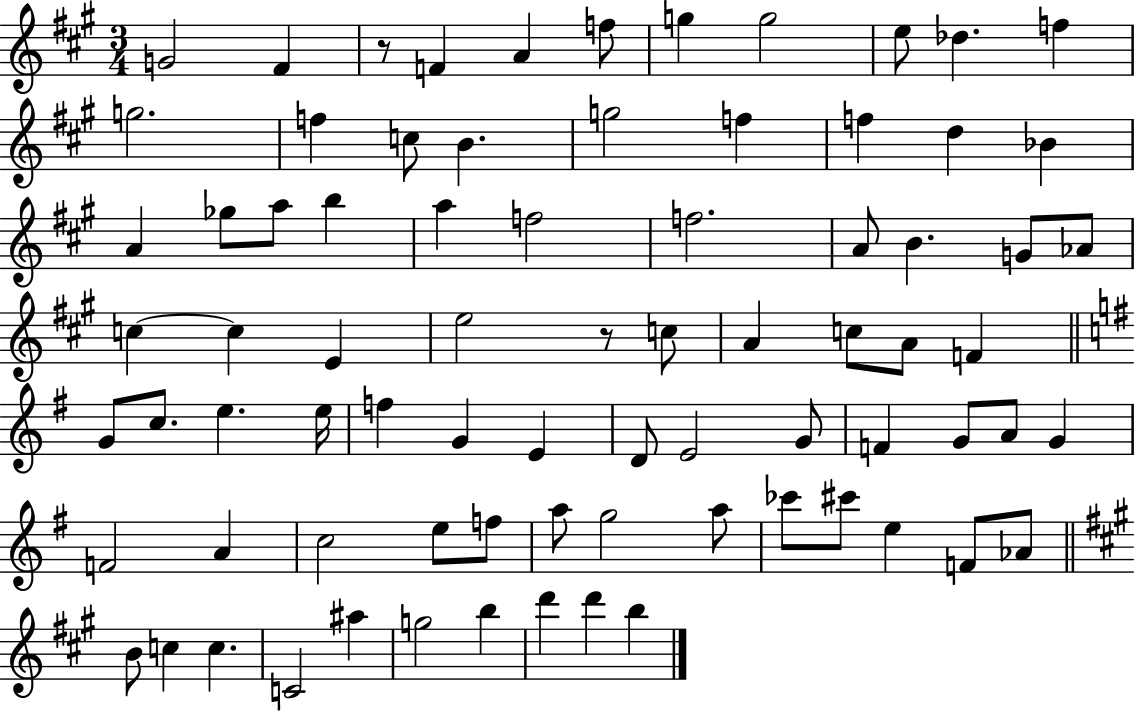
{
  \clef treble
  \numericTimeSignature
  \time 3/4
  \key a \major
  g'2 fis'4 | r8 f'4 a'4 f''8 | g''4 g''2 | e''8 des''4. f''4 | \break g''2. | f''4 c''8 b'4. | g''2 f''4 | f''4 d''4 bes'4 | \break a'4 ges''8 a''8 b''4 | a''4 f''2 | f''2. | a'8 b'4. g'8 aes'8 | \break c''4~ c''4 e'4 | e''2 r8 c''8 | a'4 c''8 a'8 f'4 | \bar "||" \break \key e \minor g'8 c''8. e''4. e''16 | f''4 g'4 e'4 | d'8 e'2 g'8 | f'4 g'8 a'8 g'4 | \break f'2 a'4 | c''2 e''8 f''8 | a''8 g''2 a''8 | ces'''8 cis'''8 e''4 f'8 aes'8 | \break \bar "||" \break \key a \major b'8 c''4 c''4. | c'2 ais''4 | g''2 b''4 | d'''4 d'''4 b''4 | \break \bar "|."
}